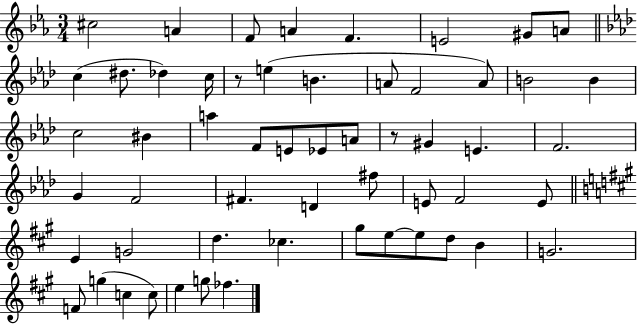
C#5/h A4/q F4/e A4/q F4/q. E4/h G#4/e A4/e C5/q D#5/e. Db5/q C5/s R/e E5/q B4/q. A4/e F4/h A4/e B4/h B4/q C5/h B#4/q A5/q F4/e E4/e Eb4/e A4/e R/e G#4/q E4/q. F4/h. G4/q F4/h F#4/q. D4/q F#5/e E4/e F4/h E4/e E4/q G4/h D5/q. Cb5/q. G#5/e E5/e E5/e D5/e B4/q G4/h. F4/e G5/q C5/q C5/e E5/q G5/e Fb5/q.